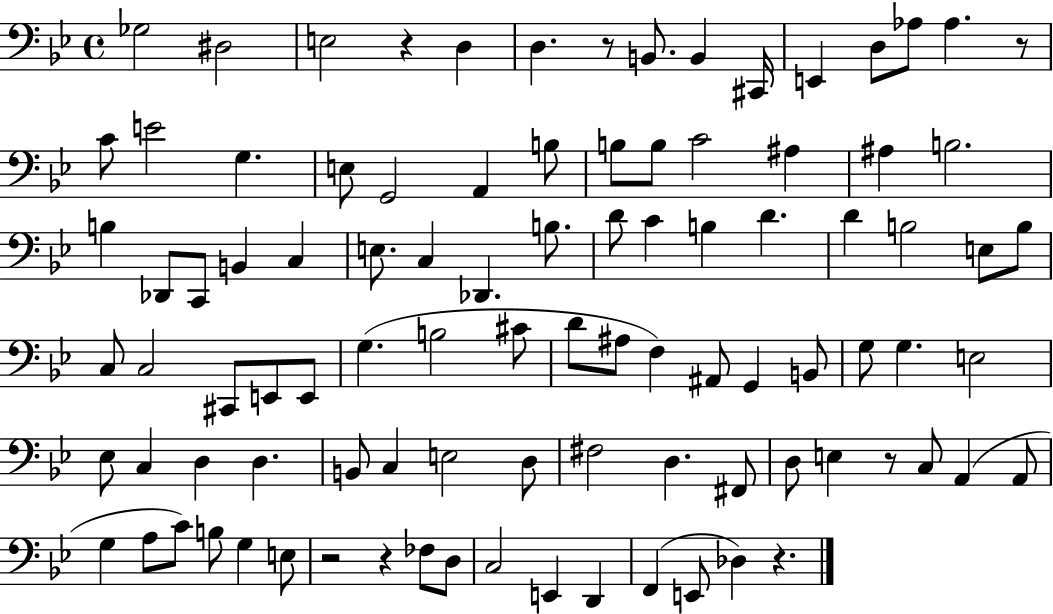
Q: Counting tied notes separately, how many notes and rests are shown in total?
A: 96